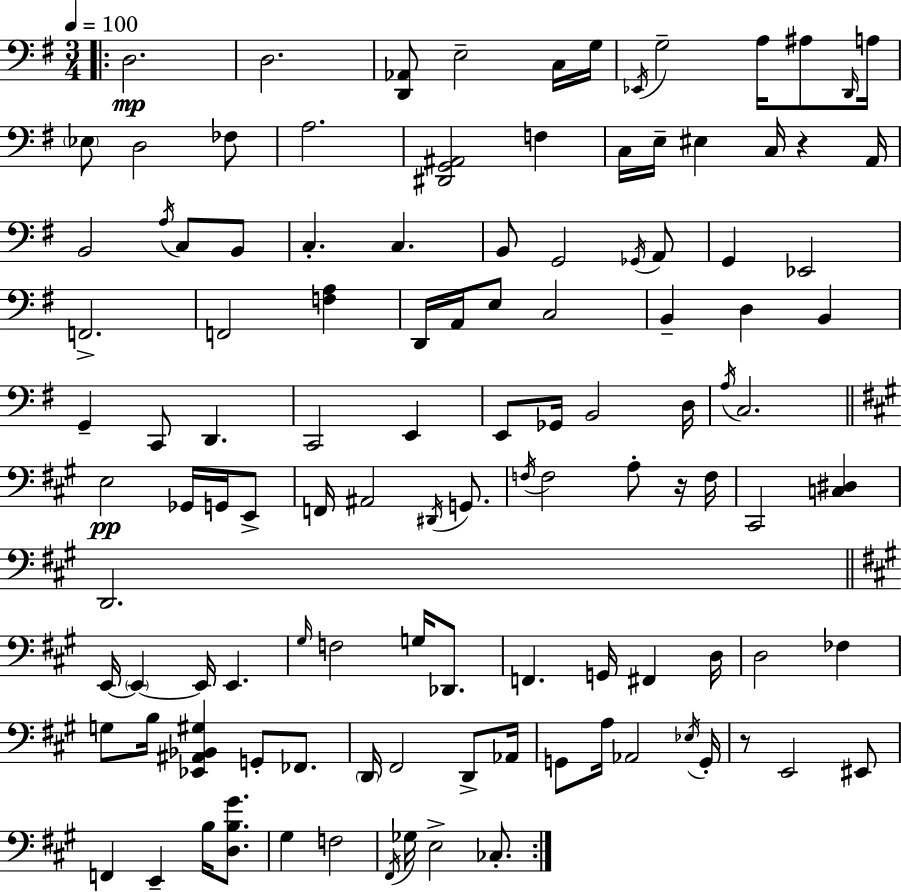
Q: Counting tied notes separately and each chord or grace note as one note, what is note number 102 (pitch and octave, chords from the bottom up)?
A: F2